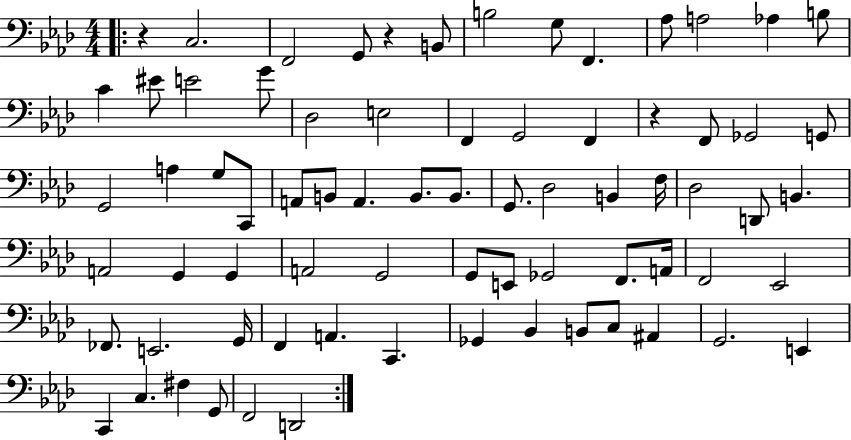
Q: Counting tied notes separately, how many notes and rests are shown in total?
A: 73